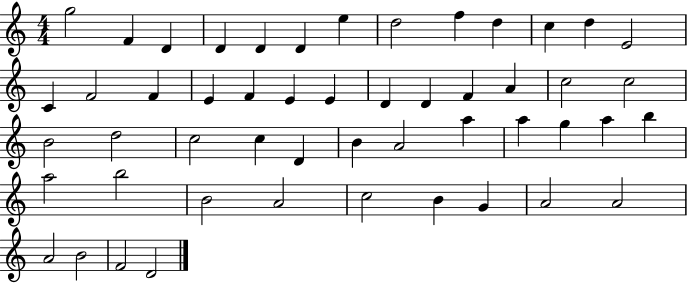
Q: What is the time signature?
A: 4/4